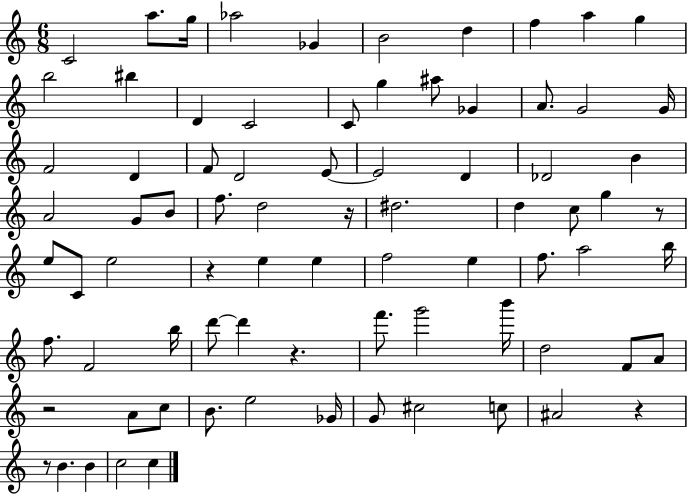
X:1
T:
M:6/8
L:1/8
K:C
C4 a3/2 g/2 | _a4 _G2 | B4 d2 | f2 a2 g2 |
b4 ^b2 | D2 C4 | C g2 ^a _G2 | A3/2 G4 G/2 |
F4 D2 | F D4 E- | E4 D2 | _D4 B2 |
A4 G B | f3/2 d4 z/2 | ^d6 | d2 c g2 z |
e C e4 | z2 e2 e2 | f4 e2 | f3/2 a4 b/2 |
f3/2 F4 b/2 | d'- d'2 z3 | f'3/2 g'4 b'/2 | d4 F A |
z4 A c | B3/2 e4 _G/2 | G ^c4 =c | ^A4 z2 |
z B3 B2 | c4 c2 |]